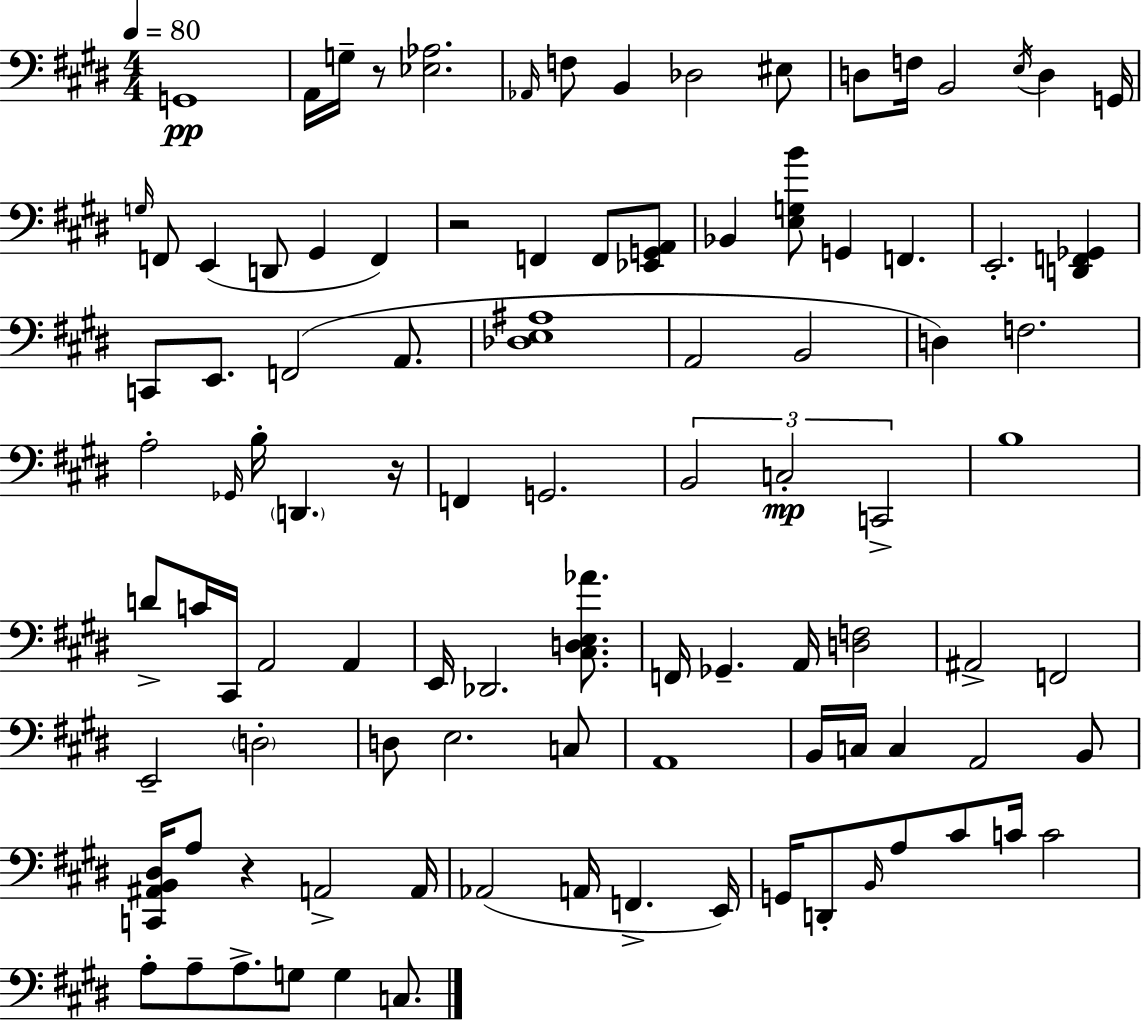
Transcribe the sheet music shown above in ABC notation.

X:1
T:
M:4/4
L:1/8
Q:1/4=80
K:E clef=bass
!pp!=G,,8 | A,,/2 !tenuto!=G,/2 z [_E,_A,]6 | {_A,,/2} =F, B,,2 _D,4 ^E, | =D, =F,/2 B,,4 {/E,/2} =D,2 =G,,/2 |
{=G,/2} =F,, (E,,2 =D,, ^G,,2 =F,,2) | z4 =F,,2 =F,, [_E,,=G,,A,,] | _B,,2 [E,=G,=B] =G,,2 =F,,3 | .E,,6 [=D,,=F,,_G,,]2 |
=C,, E,,3/2 (=F,,4 A,,3/2 | [_D,E,^A,]8 | A,,4 B,,4 | =D,2) =F,6 |
.A,4 {_G,,/2} .B,/2 =D,,3 z/2 | =F,,2 =G,,6 | (3B,,4 !mp!.=C,4 !accent!=C,,4 | B,8 |
!accent!=D =C/2 ^C,,/2 A,,4 A,,2 | E,,/2 _D,,6 [C,=D,E,_A]3/2 | =F,,/2 !tenuto!_G,,3 A,,/2 [=D,=F,]4 | !accent!^A,,4 =F,,4 |
!tenuto!E,,4 .=D,4 | =D, E,6 =C, | A,,8 | B,,/2 =C,/2 =C,2 A,,4 B,, |
[=C,,^A,,B,,D,]/2 =A, z2 !accent!=A,,4 =A,,/2 | (_A,,4 =A,,/2 !accent!=F,,3 E,,/2) | =G,,/2 .=D,, {B,,/2} A, C =C/2 =C4 | .A, !tenuto!A, !accent!A,3/2 =G, =G,2 =C,3/2 |]